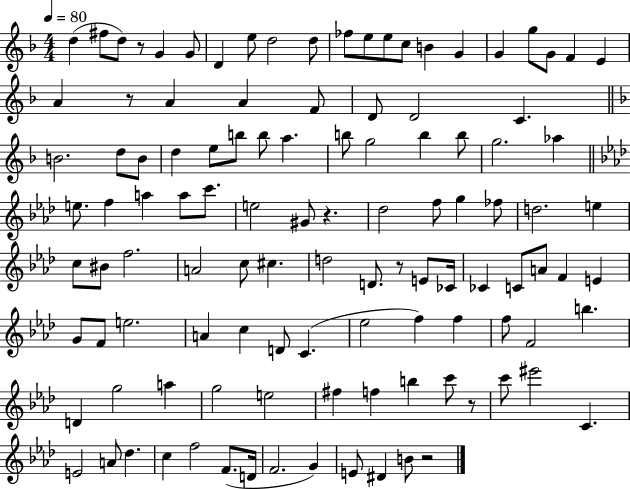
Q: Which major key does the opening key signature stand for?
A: F major